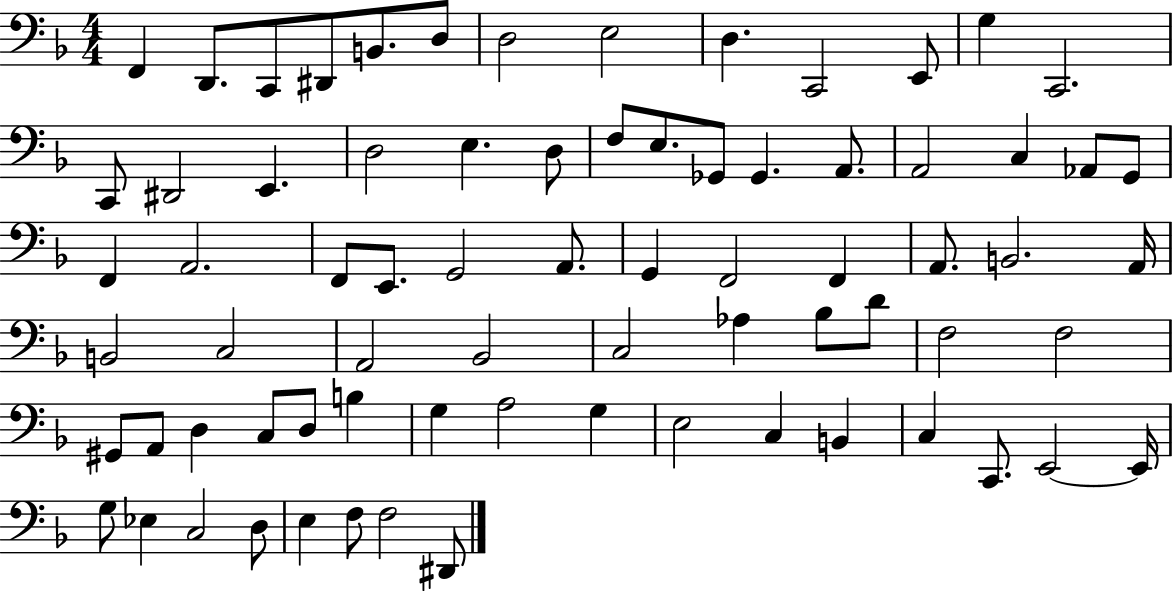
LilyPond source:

{
  \clef bass
  \numericTimeSignature
  \time 4/4
  \key f \major
  f,4 d,8. c,8 dis,8 b,8. d8 | d2 e2 | d4. c,2 e,8 | g4 c,2. | \break c,8 dis,2 e,4. | d2 e4. d8 | f8 e8. ges,8 ges,4. a,8. | a,2 c4 aes,8 g,8 | \break f,4 a,2. | f,8 e,8. g,2 a,8. | g,4 f,2 f,4 | a,8. b,2. a,16 | \break b,2 c2 | a,2 bes,2 | c2 aes4 bes8 d'8 | f2 f2 | \break gis,8 a,8 d4 c8 d8 b4 | g4 a2 g4 | e2 c4 b,4 | c4 c,8. e,2~ e,16 | \break g8 ees4 c2 d8 | e4 f8 f2 dis,8 | \bar "|."
}